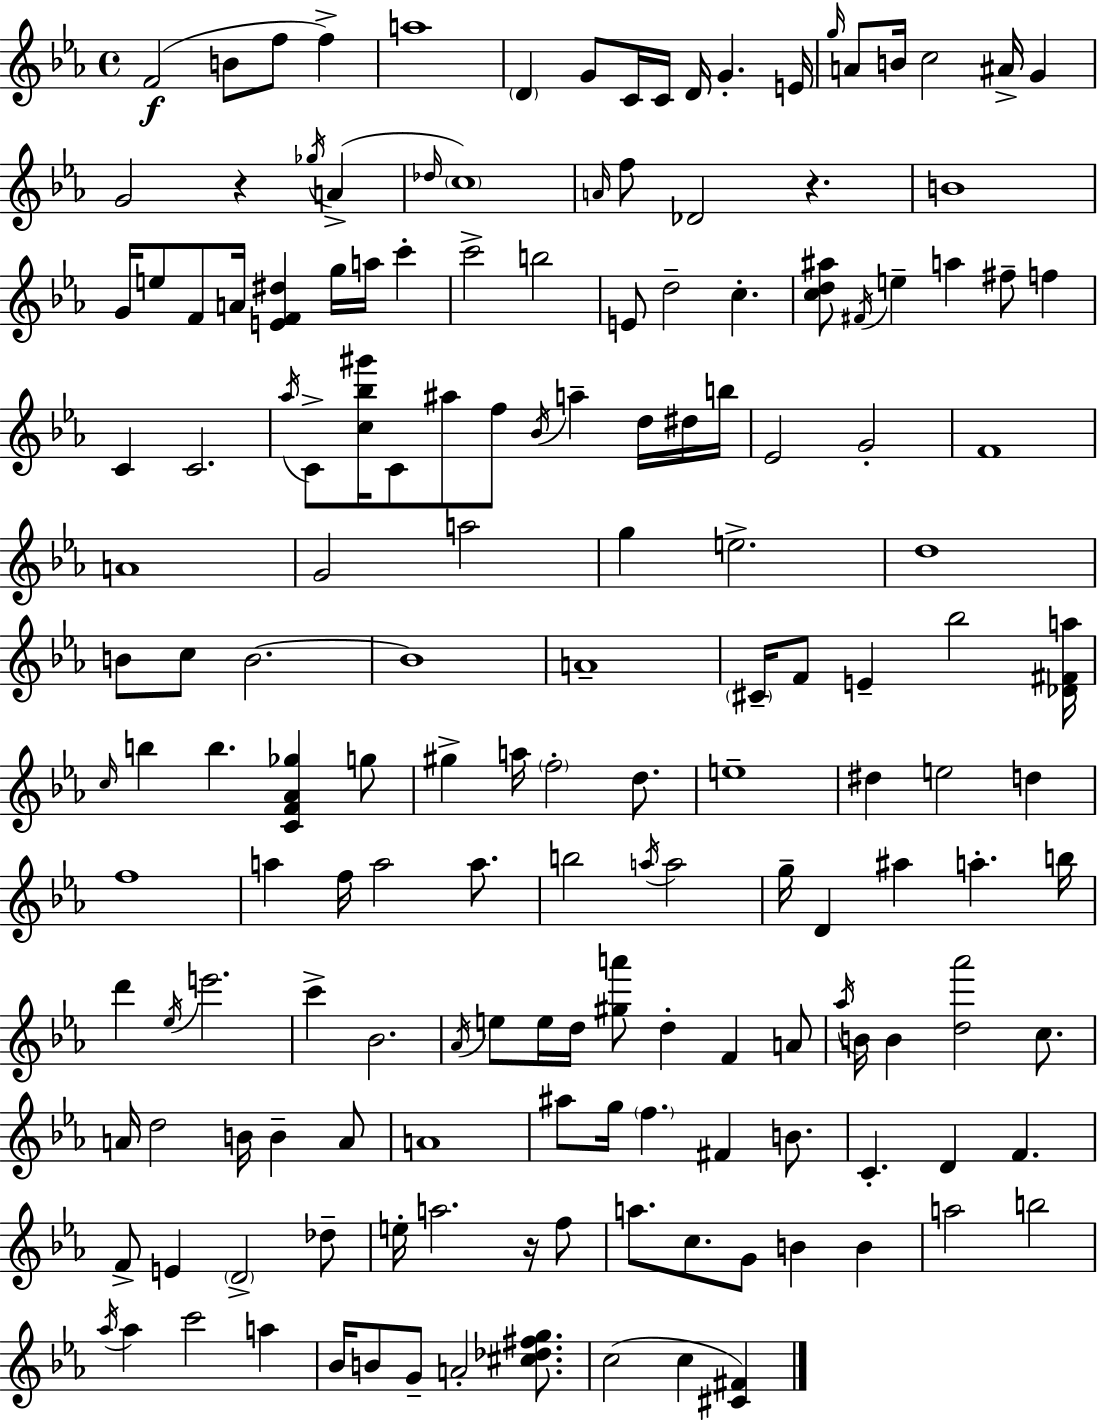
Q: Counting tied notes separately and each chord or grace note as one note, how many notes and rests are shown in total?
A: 165